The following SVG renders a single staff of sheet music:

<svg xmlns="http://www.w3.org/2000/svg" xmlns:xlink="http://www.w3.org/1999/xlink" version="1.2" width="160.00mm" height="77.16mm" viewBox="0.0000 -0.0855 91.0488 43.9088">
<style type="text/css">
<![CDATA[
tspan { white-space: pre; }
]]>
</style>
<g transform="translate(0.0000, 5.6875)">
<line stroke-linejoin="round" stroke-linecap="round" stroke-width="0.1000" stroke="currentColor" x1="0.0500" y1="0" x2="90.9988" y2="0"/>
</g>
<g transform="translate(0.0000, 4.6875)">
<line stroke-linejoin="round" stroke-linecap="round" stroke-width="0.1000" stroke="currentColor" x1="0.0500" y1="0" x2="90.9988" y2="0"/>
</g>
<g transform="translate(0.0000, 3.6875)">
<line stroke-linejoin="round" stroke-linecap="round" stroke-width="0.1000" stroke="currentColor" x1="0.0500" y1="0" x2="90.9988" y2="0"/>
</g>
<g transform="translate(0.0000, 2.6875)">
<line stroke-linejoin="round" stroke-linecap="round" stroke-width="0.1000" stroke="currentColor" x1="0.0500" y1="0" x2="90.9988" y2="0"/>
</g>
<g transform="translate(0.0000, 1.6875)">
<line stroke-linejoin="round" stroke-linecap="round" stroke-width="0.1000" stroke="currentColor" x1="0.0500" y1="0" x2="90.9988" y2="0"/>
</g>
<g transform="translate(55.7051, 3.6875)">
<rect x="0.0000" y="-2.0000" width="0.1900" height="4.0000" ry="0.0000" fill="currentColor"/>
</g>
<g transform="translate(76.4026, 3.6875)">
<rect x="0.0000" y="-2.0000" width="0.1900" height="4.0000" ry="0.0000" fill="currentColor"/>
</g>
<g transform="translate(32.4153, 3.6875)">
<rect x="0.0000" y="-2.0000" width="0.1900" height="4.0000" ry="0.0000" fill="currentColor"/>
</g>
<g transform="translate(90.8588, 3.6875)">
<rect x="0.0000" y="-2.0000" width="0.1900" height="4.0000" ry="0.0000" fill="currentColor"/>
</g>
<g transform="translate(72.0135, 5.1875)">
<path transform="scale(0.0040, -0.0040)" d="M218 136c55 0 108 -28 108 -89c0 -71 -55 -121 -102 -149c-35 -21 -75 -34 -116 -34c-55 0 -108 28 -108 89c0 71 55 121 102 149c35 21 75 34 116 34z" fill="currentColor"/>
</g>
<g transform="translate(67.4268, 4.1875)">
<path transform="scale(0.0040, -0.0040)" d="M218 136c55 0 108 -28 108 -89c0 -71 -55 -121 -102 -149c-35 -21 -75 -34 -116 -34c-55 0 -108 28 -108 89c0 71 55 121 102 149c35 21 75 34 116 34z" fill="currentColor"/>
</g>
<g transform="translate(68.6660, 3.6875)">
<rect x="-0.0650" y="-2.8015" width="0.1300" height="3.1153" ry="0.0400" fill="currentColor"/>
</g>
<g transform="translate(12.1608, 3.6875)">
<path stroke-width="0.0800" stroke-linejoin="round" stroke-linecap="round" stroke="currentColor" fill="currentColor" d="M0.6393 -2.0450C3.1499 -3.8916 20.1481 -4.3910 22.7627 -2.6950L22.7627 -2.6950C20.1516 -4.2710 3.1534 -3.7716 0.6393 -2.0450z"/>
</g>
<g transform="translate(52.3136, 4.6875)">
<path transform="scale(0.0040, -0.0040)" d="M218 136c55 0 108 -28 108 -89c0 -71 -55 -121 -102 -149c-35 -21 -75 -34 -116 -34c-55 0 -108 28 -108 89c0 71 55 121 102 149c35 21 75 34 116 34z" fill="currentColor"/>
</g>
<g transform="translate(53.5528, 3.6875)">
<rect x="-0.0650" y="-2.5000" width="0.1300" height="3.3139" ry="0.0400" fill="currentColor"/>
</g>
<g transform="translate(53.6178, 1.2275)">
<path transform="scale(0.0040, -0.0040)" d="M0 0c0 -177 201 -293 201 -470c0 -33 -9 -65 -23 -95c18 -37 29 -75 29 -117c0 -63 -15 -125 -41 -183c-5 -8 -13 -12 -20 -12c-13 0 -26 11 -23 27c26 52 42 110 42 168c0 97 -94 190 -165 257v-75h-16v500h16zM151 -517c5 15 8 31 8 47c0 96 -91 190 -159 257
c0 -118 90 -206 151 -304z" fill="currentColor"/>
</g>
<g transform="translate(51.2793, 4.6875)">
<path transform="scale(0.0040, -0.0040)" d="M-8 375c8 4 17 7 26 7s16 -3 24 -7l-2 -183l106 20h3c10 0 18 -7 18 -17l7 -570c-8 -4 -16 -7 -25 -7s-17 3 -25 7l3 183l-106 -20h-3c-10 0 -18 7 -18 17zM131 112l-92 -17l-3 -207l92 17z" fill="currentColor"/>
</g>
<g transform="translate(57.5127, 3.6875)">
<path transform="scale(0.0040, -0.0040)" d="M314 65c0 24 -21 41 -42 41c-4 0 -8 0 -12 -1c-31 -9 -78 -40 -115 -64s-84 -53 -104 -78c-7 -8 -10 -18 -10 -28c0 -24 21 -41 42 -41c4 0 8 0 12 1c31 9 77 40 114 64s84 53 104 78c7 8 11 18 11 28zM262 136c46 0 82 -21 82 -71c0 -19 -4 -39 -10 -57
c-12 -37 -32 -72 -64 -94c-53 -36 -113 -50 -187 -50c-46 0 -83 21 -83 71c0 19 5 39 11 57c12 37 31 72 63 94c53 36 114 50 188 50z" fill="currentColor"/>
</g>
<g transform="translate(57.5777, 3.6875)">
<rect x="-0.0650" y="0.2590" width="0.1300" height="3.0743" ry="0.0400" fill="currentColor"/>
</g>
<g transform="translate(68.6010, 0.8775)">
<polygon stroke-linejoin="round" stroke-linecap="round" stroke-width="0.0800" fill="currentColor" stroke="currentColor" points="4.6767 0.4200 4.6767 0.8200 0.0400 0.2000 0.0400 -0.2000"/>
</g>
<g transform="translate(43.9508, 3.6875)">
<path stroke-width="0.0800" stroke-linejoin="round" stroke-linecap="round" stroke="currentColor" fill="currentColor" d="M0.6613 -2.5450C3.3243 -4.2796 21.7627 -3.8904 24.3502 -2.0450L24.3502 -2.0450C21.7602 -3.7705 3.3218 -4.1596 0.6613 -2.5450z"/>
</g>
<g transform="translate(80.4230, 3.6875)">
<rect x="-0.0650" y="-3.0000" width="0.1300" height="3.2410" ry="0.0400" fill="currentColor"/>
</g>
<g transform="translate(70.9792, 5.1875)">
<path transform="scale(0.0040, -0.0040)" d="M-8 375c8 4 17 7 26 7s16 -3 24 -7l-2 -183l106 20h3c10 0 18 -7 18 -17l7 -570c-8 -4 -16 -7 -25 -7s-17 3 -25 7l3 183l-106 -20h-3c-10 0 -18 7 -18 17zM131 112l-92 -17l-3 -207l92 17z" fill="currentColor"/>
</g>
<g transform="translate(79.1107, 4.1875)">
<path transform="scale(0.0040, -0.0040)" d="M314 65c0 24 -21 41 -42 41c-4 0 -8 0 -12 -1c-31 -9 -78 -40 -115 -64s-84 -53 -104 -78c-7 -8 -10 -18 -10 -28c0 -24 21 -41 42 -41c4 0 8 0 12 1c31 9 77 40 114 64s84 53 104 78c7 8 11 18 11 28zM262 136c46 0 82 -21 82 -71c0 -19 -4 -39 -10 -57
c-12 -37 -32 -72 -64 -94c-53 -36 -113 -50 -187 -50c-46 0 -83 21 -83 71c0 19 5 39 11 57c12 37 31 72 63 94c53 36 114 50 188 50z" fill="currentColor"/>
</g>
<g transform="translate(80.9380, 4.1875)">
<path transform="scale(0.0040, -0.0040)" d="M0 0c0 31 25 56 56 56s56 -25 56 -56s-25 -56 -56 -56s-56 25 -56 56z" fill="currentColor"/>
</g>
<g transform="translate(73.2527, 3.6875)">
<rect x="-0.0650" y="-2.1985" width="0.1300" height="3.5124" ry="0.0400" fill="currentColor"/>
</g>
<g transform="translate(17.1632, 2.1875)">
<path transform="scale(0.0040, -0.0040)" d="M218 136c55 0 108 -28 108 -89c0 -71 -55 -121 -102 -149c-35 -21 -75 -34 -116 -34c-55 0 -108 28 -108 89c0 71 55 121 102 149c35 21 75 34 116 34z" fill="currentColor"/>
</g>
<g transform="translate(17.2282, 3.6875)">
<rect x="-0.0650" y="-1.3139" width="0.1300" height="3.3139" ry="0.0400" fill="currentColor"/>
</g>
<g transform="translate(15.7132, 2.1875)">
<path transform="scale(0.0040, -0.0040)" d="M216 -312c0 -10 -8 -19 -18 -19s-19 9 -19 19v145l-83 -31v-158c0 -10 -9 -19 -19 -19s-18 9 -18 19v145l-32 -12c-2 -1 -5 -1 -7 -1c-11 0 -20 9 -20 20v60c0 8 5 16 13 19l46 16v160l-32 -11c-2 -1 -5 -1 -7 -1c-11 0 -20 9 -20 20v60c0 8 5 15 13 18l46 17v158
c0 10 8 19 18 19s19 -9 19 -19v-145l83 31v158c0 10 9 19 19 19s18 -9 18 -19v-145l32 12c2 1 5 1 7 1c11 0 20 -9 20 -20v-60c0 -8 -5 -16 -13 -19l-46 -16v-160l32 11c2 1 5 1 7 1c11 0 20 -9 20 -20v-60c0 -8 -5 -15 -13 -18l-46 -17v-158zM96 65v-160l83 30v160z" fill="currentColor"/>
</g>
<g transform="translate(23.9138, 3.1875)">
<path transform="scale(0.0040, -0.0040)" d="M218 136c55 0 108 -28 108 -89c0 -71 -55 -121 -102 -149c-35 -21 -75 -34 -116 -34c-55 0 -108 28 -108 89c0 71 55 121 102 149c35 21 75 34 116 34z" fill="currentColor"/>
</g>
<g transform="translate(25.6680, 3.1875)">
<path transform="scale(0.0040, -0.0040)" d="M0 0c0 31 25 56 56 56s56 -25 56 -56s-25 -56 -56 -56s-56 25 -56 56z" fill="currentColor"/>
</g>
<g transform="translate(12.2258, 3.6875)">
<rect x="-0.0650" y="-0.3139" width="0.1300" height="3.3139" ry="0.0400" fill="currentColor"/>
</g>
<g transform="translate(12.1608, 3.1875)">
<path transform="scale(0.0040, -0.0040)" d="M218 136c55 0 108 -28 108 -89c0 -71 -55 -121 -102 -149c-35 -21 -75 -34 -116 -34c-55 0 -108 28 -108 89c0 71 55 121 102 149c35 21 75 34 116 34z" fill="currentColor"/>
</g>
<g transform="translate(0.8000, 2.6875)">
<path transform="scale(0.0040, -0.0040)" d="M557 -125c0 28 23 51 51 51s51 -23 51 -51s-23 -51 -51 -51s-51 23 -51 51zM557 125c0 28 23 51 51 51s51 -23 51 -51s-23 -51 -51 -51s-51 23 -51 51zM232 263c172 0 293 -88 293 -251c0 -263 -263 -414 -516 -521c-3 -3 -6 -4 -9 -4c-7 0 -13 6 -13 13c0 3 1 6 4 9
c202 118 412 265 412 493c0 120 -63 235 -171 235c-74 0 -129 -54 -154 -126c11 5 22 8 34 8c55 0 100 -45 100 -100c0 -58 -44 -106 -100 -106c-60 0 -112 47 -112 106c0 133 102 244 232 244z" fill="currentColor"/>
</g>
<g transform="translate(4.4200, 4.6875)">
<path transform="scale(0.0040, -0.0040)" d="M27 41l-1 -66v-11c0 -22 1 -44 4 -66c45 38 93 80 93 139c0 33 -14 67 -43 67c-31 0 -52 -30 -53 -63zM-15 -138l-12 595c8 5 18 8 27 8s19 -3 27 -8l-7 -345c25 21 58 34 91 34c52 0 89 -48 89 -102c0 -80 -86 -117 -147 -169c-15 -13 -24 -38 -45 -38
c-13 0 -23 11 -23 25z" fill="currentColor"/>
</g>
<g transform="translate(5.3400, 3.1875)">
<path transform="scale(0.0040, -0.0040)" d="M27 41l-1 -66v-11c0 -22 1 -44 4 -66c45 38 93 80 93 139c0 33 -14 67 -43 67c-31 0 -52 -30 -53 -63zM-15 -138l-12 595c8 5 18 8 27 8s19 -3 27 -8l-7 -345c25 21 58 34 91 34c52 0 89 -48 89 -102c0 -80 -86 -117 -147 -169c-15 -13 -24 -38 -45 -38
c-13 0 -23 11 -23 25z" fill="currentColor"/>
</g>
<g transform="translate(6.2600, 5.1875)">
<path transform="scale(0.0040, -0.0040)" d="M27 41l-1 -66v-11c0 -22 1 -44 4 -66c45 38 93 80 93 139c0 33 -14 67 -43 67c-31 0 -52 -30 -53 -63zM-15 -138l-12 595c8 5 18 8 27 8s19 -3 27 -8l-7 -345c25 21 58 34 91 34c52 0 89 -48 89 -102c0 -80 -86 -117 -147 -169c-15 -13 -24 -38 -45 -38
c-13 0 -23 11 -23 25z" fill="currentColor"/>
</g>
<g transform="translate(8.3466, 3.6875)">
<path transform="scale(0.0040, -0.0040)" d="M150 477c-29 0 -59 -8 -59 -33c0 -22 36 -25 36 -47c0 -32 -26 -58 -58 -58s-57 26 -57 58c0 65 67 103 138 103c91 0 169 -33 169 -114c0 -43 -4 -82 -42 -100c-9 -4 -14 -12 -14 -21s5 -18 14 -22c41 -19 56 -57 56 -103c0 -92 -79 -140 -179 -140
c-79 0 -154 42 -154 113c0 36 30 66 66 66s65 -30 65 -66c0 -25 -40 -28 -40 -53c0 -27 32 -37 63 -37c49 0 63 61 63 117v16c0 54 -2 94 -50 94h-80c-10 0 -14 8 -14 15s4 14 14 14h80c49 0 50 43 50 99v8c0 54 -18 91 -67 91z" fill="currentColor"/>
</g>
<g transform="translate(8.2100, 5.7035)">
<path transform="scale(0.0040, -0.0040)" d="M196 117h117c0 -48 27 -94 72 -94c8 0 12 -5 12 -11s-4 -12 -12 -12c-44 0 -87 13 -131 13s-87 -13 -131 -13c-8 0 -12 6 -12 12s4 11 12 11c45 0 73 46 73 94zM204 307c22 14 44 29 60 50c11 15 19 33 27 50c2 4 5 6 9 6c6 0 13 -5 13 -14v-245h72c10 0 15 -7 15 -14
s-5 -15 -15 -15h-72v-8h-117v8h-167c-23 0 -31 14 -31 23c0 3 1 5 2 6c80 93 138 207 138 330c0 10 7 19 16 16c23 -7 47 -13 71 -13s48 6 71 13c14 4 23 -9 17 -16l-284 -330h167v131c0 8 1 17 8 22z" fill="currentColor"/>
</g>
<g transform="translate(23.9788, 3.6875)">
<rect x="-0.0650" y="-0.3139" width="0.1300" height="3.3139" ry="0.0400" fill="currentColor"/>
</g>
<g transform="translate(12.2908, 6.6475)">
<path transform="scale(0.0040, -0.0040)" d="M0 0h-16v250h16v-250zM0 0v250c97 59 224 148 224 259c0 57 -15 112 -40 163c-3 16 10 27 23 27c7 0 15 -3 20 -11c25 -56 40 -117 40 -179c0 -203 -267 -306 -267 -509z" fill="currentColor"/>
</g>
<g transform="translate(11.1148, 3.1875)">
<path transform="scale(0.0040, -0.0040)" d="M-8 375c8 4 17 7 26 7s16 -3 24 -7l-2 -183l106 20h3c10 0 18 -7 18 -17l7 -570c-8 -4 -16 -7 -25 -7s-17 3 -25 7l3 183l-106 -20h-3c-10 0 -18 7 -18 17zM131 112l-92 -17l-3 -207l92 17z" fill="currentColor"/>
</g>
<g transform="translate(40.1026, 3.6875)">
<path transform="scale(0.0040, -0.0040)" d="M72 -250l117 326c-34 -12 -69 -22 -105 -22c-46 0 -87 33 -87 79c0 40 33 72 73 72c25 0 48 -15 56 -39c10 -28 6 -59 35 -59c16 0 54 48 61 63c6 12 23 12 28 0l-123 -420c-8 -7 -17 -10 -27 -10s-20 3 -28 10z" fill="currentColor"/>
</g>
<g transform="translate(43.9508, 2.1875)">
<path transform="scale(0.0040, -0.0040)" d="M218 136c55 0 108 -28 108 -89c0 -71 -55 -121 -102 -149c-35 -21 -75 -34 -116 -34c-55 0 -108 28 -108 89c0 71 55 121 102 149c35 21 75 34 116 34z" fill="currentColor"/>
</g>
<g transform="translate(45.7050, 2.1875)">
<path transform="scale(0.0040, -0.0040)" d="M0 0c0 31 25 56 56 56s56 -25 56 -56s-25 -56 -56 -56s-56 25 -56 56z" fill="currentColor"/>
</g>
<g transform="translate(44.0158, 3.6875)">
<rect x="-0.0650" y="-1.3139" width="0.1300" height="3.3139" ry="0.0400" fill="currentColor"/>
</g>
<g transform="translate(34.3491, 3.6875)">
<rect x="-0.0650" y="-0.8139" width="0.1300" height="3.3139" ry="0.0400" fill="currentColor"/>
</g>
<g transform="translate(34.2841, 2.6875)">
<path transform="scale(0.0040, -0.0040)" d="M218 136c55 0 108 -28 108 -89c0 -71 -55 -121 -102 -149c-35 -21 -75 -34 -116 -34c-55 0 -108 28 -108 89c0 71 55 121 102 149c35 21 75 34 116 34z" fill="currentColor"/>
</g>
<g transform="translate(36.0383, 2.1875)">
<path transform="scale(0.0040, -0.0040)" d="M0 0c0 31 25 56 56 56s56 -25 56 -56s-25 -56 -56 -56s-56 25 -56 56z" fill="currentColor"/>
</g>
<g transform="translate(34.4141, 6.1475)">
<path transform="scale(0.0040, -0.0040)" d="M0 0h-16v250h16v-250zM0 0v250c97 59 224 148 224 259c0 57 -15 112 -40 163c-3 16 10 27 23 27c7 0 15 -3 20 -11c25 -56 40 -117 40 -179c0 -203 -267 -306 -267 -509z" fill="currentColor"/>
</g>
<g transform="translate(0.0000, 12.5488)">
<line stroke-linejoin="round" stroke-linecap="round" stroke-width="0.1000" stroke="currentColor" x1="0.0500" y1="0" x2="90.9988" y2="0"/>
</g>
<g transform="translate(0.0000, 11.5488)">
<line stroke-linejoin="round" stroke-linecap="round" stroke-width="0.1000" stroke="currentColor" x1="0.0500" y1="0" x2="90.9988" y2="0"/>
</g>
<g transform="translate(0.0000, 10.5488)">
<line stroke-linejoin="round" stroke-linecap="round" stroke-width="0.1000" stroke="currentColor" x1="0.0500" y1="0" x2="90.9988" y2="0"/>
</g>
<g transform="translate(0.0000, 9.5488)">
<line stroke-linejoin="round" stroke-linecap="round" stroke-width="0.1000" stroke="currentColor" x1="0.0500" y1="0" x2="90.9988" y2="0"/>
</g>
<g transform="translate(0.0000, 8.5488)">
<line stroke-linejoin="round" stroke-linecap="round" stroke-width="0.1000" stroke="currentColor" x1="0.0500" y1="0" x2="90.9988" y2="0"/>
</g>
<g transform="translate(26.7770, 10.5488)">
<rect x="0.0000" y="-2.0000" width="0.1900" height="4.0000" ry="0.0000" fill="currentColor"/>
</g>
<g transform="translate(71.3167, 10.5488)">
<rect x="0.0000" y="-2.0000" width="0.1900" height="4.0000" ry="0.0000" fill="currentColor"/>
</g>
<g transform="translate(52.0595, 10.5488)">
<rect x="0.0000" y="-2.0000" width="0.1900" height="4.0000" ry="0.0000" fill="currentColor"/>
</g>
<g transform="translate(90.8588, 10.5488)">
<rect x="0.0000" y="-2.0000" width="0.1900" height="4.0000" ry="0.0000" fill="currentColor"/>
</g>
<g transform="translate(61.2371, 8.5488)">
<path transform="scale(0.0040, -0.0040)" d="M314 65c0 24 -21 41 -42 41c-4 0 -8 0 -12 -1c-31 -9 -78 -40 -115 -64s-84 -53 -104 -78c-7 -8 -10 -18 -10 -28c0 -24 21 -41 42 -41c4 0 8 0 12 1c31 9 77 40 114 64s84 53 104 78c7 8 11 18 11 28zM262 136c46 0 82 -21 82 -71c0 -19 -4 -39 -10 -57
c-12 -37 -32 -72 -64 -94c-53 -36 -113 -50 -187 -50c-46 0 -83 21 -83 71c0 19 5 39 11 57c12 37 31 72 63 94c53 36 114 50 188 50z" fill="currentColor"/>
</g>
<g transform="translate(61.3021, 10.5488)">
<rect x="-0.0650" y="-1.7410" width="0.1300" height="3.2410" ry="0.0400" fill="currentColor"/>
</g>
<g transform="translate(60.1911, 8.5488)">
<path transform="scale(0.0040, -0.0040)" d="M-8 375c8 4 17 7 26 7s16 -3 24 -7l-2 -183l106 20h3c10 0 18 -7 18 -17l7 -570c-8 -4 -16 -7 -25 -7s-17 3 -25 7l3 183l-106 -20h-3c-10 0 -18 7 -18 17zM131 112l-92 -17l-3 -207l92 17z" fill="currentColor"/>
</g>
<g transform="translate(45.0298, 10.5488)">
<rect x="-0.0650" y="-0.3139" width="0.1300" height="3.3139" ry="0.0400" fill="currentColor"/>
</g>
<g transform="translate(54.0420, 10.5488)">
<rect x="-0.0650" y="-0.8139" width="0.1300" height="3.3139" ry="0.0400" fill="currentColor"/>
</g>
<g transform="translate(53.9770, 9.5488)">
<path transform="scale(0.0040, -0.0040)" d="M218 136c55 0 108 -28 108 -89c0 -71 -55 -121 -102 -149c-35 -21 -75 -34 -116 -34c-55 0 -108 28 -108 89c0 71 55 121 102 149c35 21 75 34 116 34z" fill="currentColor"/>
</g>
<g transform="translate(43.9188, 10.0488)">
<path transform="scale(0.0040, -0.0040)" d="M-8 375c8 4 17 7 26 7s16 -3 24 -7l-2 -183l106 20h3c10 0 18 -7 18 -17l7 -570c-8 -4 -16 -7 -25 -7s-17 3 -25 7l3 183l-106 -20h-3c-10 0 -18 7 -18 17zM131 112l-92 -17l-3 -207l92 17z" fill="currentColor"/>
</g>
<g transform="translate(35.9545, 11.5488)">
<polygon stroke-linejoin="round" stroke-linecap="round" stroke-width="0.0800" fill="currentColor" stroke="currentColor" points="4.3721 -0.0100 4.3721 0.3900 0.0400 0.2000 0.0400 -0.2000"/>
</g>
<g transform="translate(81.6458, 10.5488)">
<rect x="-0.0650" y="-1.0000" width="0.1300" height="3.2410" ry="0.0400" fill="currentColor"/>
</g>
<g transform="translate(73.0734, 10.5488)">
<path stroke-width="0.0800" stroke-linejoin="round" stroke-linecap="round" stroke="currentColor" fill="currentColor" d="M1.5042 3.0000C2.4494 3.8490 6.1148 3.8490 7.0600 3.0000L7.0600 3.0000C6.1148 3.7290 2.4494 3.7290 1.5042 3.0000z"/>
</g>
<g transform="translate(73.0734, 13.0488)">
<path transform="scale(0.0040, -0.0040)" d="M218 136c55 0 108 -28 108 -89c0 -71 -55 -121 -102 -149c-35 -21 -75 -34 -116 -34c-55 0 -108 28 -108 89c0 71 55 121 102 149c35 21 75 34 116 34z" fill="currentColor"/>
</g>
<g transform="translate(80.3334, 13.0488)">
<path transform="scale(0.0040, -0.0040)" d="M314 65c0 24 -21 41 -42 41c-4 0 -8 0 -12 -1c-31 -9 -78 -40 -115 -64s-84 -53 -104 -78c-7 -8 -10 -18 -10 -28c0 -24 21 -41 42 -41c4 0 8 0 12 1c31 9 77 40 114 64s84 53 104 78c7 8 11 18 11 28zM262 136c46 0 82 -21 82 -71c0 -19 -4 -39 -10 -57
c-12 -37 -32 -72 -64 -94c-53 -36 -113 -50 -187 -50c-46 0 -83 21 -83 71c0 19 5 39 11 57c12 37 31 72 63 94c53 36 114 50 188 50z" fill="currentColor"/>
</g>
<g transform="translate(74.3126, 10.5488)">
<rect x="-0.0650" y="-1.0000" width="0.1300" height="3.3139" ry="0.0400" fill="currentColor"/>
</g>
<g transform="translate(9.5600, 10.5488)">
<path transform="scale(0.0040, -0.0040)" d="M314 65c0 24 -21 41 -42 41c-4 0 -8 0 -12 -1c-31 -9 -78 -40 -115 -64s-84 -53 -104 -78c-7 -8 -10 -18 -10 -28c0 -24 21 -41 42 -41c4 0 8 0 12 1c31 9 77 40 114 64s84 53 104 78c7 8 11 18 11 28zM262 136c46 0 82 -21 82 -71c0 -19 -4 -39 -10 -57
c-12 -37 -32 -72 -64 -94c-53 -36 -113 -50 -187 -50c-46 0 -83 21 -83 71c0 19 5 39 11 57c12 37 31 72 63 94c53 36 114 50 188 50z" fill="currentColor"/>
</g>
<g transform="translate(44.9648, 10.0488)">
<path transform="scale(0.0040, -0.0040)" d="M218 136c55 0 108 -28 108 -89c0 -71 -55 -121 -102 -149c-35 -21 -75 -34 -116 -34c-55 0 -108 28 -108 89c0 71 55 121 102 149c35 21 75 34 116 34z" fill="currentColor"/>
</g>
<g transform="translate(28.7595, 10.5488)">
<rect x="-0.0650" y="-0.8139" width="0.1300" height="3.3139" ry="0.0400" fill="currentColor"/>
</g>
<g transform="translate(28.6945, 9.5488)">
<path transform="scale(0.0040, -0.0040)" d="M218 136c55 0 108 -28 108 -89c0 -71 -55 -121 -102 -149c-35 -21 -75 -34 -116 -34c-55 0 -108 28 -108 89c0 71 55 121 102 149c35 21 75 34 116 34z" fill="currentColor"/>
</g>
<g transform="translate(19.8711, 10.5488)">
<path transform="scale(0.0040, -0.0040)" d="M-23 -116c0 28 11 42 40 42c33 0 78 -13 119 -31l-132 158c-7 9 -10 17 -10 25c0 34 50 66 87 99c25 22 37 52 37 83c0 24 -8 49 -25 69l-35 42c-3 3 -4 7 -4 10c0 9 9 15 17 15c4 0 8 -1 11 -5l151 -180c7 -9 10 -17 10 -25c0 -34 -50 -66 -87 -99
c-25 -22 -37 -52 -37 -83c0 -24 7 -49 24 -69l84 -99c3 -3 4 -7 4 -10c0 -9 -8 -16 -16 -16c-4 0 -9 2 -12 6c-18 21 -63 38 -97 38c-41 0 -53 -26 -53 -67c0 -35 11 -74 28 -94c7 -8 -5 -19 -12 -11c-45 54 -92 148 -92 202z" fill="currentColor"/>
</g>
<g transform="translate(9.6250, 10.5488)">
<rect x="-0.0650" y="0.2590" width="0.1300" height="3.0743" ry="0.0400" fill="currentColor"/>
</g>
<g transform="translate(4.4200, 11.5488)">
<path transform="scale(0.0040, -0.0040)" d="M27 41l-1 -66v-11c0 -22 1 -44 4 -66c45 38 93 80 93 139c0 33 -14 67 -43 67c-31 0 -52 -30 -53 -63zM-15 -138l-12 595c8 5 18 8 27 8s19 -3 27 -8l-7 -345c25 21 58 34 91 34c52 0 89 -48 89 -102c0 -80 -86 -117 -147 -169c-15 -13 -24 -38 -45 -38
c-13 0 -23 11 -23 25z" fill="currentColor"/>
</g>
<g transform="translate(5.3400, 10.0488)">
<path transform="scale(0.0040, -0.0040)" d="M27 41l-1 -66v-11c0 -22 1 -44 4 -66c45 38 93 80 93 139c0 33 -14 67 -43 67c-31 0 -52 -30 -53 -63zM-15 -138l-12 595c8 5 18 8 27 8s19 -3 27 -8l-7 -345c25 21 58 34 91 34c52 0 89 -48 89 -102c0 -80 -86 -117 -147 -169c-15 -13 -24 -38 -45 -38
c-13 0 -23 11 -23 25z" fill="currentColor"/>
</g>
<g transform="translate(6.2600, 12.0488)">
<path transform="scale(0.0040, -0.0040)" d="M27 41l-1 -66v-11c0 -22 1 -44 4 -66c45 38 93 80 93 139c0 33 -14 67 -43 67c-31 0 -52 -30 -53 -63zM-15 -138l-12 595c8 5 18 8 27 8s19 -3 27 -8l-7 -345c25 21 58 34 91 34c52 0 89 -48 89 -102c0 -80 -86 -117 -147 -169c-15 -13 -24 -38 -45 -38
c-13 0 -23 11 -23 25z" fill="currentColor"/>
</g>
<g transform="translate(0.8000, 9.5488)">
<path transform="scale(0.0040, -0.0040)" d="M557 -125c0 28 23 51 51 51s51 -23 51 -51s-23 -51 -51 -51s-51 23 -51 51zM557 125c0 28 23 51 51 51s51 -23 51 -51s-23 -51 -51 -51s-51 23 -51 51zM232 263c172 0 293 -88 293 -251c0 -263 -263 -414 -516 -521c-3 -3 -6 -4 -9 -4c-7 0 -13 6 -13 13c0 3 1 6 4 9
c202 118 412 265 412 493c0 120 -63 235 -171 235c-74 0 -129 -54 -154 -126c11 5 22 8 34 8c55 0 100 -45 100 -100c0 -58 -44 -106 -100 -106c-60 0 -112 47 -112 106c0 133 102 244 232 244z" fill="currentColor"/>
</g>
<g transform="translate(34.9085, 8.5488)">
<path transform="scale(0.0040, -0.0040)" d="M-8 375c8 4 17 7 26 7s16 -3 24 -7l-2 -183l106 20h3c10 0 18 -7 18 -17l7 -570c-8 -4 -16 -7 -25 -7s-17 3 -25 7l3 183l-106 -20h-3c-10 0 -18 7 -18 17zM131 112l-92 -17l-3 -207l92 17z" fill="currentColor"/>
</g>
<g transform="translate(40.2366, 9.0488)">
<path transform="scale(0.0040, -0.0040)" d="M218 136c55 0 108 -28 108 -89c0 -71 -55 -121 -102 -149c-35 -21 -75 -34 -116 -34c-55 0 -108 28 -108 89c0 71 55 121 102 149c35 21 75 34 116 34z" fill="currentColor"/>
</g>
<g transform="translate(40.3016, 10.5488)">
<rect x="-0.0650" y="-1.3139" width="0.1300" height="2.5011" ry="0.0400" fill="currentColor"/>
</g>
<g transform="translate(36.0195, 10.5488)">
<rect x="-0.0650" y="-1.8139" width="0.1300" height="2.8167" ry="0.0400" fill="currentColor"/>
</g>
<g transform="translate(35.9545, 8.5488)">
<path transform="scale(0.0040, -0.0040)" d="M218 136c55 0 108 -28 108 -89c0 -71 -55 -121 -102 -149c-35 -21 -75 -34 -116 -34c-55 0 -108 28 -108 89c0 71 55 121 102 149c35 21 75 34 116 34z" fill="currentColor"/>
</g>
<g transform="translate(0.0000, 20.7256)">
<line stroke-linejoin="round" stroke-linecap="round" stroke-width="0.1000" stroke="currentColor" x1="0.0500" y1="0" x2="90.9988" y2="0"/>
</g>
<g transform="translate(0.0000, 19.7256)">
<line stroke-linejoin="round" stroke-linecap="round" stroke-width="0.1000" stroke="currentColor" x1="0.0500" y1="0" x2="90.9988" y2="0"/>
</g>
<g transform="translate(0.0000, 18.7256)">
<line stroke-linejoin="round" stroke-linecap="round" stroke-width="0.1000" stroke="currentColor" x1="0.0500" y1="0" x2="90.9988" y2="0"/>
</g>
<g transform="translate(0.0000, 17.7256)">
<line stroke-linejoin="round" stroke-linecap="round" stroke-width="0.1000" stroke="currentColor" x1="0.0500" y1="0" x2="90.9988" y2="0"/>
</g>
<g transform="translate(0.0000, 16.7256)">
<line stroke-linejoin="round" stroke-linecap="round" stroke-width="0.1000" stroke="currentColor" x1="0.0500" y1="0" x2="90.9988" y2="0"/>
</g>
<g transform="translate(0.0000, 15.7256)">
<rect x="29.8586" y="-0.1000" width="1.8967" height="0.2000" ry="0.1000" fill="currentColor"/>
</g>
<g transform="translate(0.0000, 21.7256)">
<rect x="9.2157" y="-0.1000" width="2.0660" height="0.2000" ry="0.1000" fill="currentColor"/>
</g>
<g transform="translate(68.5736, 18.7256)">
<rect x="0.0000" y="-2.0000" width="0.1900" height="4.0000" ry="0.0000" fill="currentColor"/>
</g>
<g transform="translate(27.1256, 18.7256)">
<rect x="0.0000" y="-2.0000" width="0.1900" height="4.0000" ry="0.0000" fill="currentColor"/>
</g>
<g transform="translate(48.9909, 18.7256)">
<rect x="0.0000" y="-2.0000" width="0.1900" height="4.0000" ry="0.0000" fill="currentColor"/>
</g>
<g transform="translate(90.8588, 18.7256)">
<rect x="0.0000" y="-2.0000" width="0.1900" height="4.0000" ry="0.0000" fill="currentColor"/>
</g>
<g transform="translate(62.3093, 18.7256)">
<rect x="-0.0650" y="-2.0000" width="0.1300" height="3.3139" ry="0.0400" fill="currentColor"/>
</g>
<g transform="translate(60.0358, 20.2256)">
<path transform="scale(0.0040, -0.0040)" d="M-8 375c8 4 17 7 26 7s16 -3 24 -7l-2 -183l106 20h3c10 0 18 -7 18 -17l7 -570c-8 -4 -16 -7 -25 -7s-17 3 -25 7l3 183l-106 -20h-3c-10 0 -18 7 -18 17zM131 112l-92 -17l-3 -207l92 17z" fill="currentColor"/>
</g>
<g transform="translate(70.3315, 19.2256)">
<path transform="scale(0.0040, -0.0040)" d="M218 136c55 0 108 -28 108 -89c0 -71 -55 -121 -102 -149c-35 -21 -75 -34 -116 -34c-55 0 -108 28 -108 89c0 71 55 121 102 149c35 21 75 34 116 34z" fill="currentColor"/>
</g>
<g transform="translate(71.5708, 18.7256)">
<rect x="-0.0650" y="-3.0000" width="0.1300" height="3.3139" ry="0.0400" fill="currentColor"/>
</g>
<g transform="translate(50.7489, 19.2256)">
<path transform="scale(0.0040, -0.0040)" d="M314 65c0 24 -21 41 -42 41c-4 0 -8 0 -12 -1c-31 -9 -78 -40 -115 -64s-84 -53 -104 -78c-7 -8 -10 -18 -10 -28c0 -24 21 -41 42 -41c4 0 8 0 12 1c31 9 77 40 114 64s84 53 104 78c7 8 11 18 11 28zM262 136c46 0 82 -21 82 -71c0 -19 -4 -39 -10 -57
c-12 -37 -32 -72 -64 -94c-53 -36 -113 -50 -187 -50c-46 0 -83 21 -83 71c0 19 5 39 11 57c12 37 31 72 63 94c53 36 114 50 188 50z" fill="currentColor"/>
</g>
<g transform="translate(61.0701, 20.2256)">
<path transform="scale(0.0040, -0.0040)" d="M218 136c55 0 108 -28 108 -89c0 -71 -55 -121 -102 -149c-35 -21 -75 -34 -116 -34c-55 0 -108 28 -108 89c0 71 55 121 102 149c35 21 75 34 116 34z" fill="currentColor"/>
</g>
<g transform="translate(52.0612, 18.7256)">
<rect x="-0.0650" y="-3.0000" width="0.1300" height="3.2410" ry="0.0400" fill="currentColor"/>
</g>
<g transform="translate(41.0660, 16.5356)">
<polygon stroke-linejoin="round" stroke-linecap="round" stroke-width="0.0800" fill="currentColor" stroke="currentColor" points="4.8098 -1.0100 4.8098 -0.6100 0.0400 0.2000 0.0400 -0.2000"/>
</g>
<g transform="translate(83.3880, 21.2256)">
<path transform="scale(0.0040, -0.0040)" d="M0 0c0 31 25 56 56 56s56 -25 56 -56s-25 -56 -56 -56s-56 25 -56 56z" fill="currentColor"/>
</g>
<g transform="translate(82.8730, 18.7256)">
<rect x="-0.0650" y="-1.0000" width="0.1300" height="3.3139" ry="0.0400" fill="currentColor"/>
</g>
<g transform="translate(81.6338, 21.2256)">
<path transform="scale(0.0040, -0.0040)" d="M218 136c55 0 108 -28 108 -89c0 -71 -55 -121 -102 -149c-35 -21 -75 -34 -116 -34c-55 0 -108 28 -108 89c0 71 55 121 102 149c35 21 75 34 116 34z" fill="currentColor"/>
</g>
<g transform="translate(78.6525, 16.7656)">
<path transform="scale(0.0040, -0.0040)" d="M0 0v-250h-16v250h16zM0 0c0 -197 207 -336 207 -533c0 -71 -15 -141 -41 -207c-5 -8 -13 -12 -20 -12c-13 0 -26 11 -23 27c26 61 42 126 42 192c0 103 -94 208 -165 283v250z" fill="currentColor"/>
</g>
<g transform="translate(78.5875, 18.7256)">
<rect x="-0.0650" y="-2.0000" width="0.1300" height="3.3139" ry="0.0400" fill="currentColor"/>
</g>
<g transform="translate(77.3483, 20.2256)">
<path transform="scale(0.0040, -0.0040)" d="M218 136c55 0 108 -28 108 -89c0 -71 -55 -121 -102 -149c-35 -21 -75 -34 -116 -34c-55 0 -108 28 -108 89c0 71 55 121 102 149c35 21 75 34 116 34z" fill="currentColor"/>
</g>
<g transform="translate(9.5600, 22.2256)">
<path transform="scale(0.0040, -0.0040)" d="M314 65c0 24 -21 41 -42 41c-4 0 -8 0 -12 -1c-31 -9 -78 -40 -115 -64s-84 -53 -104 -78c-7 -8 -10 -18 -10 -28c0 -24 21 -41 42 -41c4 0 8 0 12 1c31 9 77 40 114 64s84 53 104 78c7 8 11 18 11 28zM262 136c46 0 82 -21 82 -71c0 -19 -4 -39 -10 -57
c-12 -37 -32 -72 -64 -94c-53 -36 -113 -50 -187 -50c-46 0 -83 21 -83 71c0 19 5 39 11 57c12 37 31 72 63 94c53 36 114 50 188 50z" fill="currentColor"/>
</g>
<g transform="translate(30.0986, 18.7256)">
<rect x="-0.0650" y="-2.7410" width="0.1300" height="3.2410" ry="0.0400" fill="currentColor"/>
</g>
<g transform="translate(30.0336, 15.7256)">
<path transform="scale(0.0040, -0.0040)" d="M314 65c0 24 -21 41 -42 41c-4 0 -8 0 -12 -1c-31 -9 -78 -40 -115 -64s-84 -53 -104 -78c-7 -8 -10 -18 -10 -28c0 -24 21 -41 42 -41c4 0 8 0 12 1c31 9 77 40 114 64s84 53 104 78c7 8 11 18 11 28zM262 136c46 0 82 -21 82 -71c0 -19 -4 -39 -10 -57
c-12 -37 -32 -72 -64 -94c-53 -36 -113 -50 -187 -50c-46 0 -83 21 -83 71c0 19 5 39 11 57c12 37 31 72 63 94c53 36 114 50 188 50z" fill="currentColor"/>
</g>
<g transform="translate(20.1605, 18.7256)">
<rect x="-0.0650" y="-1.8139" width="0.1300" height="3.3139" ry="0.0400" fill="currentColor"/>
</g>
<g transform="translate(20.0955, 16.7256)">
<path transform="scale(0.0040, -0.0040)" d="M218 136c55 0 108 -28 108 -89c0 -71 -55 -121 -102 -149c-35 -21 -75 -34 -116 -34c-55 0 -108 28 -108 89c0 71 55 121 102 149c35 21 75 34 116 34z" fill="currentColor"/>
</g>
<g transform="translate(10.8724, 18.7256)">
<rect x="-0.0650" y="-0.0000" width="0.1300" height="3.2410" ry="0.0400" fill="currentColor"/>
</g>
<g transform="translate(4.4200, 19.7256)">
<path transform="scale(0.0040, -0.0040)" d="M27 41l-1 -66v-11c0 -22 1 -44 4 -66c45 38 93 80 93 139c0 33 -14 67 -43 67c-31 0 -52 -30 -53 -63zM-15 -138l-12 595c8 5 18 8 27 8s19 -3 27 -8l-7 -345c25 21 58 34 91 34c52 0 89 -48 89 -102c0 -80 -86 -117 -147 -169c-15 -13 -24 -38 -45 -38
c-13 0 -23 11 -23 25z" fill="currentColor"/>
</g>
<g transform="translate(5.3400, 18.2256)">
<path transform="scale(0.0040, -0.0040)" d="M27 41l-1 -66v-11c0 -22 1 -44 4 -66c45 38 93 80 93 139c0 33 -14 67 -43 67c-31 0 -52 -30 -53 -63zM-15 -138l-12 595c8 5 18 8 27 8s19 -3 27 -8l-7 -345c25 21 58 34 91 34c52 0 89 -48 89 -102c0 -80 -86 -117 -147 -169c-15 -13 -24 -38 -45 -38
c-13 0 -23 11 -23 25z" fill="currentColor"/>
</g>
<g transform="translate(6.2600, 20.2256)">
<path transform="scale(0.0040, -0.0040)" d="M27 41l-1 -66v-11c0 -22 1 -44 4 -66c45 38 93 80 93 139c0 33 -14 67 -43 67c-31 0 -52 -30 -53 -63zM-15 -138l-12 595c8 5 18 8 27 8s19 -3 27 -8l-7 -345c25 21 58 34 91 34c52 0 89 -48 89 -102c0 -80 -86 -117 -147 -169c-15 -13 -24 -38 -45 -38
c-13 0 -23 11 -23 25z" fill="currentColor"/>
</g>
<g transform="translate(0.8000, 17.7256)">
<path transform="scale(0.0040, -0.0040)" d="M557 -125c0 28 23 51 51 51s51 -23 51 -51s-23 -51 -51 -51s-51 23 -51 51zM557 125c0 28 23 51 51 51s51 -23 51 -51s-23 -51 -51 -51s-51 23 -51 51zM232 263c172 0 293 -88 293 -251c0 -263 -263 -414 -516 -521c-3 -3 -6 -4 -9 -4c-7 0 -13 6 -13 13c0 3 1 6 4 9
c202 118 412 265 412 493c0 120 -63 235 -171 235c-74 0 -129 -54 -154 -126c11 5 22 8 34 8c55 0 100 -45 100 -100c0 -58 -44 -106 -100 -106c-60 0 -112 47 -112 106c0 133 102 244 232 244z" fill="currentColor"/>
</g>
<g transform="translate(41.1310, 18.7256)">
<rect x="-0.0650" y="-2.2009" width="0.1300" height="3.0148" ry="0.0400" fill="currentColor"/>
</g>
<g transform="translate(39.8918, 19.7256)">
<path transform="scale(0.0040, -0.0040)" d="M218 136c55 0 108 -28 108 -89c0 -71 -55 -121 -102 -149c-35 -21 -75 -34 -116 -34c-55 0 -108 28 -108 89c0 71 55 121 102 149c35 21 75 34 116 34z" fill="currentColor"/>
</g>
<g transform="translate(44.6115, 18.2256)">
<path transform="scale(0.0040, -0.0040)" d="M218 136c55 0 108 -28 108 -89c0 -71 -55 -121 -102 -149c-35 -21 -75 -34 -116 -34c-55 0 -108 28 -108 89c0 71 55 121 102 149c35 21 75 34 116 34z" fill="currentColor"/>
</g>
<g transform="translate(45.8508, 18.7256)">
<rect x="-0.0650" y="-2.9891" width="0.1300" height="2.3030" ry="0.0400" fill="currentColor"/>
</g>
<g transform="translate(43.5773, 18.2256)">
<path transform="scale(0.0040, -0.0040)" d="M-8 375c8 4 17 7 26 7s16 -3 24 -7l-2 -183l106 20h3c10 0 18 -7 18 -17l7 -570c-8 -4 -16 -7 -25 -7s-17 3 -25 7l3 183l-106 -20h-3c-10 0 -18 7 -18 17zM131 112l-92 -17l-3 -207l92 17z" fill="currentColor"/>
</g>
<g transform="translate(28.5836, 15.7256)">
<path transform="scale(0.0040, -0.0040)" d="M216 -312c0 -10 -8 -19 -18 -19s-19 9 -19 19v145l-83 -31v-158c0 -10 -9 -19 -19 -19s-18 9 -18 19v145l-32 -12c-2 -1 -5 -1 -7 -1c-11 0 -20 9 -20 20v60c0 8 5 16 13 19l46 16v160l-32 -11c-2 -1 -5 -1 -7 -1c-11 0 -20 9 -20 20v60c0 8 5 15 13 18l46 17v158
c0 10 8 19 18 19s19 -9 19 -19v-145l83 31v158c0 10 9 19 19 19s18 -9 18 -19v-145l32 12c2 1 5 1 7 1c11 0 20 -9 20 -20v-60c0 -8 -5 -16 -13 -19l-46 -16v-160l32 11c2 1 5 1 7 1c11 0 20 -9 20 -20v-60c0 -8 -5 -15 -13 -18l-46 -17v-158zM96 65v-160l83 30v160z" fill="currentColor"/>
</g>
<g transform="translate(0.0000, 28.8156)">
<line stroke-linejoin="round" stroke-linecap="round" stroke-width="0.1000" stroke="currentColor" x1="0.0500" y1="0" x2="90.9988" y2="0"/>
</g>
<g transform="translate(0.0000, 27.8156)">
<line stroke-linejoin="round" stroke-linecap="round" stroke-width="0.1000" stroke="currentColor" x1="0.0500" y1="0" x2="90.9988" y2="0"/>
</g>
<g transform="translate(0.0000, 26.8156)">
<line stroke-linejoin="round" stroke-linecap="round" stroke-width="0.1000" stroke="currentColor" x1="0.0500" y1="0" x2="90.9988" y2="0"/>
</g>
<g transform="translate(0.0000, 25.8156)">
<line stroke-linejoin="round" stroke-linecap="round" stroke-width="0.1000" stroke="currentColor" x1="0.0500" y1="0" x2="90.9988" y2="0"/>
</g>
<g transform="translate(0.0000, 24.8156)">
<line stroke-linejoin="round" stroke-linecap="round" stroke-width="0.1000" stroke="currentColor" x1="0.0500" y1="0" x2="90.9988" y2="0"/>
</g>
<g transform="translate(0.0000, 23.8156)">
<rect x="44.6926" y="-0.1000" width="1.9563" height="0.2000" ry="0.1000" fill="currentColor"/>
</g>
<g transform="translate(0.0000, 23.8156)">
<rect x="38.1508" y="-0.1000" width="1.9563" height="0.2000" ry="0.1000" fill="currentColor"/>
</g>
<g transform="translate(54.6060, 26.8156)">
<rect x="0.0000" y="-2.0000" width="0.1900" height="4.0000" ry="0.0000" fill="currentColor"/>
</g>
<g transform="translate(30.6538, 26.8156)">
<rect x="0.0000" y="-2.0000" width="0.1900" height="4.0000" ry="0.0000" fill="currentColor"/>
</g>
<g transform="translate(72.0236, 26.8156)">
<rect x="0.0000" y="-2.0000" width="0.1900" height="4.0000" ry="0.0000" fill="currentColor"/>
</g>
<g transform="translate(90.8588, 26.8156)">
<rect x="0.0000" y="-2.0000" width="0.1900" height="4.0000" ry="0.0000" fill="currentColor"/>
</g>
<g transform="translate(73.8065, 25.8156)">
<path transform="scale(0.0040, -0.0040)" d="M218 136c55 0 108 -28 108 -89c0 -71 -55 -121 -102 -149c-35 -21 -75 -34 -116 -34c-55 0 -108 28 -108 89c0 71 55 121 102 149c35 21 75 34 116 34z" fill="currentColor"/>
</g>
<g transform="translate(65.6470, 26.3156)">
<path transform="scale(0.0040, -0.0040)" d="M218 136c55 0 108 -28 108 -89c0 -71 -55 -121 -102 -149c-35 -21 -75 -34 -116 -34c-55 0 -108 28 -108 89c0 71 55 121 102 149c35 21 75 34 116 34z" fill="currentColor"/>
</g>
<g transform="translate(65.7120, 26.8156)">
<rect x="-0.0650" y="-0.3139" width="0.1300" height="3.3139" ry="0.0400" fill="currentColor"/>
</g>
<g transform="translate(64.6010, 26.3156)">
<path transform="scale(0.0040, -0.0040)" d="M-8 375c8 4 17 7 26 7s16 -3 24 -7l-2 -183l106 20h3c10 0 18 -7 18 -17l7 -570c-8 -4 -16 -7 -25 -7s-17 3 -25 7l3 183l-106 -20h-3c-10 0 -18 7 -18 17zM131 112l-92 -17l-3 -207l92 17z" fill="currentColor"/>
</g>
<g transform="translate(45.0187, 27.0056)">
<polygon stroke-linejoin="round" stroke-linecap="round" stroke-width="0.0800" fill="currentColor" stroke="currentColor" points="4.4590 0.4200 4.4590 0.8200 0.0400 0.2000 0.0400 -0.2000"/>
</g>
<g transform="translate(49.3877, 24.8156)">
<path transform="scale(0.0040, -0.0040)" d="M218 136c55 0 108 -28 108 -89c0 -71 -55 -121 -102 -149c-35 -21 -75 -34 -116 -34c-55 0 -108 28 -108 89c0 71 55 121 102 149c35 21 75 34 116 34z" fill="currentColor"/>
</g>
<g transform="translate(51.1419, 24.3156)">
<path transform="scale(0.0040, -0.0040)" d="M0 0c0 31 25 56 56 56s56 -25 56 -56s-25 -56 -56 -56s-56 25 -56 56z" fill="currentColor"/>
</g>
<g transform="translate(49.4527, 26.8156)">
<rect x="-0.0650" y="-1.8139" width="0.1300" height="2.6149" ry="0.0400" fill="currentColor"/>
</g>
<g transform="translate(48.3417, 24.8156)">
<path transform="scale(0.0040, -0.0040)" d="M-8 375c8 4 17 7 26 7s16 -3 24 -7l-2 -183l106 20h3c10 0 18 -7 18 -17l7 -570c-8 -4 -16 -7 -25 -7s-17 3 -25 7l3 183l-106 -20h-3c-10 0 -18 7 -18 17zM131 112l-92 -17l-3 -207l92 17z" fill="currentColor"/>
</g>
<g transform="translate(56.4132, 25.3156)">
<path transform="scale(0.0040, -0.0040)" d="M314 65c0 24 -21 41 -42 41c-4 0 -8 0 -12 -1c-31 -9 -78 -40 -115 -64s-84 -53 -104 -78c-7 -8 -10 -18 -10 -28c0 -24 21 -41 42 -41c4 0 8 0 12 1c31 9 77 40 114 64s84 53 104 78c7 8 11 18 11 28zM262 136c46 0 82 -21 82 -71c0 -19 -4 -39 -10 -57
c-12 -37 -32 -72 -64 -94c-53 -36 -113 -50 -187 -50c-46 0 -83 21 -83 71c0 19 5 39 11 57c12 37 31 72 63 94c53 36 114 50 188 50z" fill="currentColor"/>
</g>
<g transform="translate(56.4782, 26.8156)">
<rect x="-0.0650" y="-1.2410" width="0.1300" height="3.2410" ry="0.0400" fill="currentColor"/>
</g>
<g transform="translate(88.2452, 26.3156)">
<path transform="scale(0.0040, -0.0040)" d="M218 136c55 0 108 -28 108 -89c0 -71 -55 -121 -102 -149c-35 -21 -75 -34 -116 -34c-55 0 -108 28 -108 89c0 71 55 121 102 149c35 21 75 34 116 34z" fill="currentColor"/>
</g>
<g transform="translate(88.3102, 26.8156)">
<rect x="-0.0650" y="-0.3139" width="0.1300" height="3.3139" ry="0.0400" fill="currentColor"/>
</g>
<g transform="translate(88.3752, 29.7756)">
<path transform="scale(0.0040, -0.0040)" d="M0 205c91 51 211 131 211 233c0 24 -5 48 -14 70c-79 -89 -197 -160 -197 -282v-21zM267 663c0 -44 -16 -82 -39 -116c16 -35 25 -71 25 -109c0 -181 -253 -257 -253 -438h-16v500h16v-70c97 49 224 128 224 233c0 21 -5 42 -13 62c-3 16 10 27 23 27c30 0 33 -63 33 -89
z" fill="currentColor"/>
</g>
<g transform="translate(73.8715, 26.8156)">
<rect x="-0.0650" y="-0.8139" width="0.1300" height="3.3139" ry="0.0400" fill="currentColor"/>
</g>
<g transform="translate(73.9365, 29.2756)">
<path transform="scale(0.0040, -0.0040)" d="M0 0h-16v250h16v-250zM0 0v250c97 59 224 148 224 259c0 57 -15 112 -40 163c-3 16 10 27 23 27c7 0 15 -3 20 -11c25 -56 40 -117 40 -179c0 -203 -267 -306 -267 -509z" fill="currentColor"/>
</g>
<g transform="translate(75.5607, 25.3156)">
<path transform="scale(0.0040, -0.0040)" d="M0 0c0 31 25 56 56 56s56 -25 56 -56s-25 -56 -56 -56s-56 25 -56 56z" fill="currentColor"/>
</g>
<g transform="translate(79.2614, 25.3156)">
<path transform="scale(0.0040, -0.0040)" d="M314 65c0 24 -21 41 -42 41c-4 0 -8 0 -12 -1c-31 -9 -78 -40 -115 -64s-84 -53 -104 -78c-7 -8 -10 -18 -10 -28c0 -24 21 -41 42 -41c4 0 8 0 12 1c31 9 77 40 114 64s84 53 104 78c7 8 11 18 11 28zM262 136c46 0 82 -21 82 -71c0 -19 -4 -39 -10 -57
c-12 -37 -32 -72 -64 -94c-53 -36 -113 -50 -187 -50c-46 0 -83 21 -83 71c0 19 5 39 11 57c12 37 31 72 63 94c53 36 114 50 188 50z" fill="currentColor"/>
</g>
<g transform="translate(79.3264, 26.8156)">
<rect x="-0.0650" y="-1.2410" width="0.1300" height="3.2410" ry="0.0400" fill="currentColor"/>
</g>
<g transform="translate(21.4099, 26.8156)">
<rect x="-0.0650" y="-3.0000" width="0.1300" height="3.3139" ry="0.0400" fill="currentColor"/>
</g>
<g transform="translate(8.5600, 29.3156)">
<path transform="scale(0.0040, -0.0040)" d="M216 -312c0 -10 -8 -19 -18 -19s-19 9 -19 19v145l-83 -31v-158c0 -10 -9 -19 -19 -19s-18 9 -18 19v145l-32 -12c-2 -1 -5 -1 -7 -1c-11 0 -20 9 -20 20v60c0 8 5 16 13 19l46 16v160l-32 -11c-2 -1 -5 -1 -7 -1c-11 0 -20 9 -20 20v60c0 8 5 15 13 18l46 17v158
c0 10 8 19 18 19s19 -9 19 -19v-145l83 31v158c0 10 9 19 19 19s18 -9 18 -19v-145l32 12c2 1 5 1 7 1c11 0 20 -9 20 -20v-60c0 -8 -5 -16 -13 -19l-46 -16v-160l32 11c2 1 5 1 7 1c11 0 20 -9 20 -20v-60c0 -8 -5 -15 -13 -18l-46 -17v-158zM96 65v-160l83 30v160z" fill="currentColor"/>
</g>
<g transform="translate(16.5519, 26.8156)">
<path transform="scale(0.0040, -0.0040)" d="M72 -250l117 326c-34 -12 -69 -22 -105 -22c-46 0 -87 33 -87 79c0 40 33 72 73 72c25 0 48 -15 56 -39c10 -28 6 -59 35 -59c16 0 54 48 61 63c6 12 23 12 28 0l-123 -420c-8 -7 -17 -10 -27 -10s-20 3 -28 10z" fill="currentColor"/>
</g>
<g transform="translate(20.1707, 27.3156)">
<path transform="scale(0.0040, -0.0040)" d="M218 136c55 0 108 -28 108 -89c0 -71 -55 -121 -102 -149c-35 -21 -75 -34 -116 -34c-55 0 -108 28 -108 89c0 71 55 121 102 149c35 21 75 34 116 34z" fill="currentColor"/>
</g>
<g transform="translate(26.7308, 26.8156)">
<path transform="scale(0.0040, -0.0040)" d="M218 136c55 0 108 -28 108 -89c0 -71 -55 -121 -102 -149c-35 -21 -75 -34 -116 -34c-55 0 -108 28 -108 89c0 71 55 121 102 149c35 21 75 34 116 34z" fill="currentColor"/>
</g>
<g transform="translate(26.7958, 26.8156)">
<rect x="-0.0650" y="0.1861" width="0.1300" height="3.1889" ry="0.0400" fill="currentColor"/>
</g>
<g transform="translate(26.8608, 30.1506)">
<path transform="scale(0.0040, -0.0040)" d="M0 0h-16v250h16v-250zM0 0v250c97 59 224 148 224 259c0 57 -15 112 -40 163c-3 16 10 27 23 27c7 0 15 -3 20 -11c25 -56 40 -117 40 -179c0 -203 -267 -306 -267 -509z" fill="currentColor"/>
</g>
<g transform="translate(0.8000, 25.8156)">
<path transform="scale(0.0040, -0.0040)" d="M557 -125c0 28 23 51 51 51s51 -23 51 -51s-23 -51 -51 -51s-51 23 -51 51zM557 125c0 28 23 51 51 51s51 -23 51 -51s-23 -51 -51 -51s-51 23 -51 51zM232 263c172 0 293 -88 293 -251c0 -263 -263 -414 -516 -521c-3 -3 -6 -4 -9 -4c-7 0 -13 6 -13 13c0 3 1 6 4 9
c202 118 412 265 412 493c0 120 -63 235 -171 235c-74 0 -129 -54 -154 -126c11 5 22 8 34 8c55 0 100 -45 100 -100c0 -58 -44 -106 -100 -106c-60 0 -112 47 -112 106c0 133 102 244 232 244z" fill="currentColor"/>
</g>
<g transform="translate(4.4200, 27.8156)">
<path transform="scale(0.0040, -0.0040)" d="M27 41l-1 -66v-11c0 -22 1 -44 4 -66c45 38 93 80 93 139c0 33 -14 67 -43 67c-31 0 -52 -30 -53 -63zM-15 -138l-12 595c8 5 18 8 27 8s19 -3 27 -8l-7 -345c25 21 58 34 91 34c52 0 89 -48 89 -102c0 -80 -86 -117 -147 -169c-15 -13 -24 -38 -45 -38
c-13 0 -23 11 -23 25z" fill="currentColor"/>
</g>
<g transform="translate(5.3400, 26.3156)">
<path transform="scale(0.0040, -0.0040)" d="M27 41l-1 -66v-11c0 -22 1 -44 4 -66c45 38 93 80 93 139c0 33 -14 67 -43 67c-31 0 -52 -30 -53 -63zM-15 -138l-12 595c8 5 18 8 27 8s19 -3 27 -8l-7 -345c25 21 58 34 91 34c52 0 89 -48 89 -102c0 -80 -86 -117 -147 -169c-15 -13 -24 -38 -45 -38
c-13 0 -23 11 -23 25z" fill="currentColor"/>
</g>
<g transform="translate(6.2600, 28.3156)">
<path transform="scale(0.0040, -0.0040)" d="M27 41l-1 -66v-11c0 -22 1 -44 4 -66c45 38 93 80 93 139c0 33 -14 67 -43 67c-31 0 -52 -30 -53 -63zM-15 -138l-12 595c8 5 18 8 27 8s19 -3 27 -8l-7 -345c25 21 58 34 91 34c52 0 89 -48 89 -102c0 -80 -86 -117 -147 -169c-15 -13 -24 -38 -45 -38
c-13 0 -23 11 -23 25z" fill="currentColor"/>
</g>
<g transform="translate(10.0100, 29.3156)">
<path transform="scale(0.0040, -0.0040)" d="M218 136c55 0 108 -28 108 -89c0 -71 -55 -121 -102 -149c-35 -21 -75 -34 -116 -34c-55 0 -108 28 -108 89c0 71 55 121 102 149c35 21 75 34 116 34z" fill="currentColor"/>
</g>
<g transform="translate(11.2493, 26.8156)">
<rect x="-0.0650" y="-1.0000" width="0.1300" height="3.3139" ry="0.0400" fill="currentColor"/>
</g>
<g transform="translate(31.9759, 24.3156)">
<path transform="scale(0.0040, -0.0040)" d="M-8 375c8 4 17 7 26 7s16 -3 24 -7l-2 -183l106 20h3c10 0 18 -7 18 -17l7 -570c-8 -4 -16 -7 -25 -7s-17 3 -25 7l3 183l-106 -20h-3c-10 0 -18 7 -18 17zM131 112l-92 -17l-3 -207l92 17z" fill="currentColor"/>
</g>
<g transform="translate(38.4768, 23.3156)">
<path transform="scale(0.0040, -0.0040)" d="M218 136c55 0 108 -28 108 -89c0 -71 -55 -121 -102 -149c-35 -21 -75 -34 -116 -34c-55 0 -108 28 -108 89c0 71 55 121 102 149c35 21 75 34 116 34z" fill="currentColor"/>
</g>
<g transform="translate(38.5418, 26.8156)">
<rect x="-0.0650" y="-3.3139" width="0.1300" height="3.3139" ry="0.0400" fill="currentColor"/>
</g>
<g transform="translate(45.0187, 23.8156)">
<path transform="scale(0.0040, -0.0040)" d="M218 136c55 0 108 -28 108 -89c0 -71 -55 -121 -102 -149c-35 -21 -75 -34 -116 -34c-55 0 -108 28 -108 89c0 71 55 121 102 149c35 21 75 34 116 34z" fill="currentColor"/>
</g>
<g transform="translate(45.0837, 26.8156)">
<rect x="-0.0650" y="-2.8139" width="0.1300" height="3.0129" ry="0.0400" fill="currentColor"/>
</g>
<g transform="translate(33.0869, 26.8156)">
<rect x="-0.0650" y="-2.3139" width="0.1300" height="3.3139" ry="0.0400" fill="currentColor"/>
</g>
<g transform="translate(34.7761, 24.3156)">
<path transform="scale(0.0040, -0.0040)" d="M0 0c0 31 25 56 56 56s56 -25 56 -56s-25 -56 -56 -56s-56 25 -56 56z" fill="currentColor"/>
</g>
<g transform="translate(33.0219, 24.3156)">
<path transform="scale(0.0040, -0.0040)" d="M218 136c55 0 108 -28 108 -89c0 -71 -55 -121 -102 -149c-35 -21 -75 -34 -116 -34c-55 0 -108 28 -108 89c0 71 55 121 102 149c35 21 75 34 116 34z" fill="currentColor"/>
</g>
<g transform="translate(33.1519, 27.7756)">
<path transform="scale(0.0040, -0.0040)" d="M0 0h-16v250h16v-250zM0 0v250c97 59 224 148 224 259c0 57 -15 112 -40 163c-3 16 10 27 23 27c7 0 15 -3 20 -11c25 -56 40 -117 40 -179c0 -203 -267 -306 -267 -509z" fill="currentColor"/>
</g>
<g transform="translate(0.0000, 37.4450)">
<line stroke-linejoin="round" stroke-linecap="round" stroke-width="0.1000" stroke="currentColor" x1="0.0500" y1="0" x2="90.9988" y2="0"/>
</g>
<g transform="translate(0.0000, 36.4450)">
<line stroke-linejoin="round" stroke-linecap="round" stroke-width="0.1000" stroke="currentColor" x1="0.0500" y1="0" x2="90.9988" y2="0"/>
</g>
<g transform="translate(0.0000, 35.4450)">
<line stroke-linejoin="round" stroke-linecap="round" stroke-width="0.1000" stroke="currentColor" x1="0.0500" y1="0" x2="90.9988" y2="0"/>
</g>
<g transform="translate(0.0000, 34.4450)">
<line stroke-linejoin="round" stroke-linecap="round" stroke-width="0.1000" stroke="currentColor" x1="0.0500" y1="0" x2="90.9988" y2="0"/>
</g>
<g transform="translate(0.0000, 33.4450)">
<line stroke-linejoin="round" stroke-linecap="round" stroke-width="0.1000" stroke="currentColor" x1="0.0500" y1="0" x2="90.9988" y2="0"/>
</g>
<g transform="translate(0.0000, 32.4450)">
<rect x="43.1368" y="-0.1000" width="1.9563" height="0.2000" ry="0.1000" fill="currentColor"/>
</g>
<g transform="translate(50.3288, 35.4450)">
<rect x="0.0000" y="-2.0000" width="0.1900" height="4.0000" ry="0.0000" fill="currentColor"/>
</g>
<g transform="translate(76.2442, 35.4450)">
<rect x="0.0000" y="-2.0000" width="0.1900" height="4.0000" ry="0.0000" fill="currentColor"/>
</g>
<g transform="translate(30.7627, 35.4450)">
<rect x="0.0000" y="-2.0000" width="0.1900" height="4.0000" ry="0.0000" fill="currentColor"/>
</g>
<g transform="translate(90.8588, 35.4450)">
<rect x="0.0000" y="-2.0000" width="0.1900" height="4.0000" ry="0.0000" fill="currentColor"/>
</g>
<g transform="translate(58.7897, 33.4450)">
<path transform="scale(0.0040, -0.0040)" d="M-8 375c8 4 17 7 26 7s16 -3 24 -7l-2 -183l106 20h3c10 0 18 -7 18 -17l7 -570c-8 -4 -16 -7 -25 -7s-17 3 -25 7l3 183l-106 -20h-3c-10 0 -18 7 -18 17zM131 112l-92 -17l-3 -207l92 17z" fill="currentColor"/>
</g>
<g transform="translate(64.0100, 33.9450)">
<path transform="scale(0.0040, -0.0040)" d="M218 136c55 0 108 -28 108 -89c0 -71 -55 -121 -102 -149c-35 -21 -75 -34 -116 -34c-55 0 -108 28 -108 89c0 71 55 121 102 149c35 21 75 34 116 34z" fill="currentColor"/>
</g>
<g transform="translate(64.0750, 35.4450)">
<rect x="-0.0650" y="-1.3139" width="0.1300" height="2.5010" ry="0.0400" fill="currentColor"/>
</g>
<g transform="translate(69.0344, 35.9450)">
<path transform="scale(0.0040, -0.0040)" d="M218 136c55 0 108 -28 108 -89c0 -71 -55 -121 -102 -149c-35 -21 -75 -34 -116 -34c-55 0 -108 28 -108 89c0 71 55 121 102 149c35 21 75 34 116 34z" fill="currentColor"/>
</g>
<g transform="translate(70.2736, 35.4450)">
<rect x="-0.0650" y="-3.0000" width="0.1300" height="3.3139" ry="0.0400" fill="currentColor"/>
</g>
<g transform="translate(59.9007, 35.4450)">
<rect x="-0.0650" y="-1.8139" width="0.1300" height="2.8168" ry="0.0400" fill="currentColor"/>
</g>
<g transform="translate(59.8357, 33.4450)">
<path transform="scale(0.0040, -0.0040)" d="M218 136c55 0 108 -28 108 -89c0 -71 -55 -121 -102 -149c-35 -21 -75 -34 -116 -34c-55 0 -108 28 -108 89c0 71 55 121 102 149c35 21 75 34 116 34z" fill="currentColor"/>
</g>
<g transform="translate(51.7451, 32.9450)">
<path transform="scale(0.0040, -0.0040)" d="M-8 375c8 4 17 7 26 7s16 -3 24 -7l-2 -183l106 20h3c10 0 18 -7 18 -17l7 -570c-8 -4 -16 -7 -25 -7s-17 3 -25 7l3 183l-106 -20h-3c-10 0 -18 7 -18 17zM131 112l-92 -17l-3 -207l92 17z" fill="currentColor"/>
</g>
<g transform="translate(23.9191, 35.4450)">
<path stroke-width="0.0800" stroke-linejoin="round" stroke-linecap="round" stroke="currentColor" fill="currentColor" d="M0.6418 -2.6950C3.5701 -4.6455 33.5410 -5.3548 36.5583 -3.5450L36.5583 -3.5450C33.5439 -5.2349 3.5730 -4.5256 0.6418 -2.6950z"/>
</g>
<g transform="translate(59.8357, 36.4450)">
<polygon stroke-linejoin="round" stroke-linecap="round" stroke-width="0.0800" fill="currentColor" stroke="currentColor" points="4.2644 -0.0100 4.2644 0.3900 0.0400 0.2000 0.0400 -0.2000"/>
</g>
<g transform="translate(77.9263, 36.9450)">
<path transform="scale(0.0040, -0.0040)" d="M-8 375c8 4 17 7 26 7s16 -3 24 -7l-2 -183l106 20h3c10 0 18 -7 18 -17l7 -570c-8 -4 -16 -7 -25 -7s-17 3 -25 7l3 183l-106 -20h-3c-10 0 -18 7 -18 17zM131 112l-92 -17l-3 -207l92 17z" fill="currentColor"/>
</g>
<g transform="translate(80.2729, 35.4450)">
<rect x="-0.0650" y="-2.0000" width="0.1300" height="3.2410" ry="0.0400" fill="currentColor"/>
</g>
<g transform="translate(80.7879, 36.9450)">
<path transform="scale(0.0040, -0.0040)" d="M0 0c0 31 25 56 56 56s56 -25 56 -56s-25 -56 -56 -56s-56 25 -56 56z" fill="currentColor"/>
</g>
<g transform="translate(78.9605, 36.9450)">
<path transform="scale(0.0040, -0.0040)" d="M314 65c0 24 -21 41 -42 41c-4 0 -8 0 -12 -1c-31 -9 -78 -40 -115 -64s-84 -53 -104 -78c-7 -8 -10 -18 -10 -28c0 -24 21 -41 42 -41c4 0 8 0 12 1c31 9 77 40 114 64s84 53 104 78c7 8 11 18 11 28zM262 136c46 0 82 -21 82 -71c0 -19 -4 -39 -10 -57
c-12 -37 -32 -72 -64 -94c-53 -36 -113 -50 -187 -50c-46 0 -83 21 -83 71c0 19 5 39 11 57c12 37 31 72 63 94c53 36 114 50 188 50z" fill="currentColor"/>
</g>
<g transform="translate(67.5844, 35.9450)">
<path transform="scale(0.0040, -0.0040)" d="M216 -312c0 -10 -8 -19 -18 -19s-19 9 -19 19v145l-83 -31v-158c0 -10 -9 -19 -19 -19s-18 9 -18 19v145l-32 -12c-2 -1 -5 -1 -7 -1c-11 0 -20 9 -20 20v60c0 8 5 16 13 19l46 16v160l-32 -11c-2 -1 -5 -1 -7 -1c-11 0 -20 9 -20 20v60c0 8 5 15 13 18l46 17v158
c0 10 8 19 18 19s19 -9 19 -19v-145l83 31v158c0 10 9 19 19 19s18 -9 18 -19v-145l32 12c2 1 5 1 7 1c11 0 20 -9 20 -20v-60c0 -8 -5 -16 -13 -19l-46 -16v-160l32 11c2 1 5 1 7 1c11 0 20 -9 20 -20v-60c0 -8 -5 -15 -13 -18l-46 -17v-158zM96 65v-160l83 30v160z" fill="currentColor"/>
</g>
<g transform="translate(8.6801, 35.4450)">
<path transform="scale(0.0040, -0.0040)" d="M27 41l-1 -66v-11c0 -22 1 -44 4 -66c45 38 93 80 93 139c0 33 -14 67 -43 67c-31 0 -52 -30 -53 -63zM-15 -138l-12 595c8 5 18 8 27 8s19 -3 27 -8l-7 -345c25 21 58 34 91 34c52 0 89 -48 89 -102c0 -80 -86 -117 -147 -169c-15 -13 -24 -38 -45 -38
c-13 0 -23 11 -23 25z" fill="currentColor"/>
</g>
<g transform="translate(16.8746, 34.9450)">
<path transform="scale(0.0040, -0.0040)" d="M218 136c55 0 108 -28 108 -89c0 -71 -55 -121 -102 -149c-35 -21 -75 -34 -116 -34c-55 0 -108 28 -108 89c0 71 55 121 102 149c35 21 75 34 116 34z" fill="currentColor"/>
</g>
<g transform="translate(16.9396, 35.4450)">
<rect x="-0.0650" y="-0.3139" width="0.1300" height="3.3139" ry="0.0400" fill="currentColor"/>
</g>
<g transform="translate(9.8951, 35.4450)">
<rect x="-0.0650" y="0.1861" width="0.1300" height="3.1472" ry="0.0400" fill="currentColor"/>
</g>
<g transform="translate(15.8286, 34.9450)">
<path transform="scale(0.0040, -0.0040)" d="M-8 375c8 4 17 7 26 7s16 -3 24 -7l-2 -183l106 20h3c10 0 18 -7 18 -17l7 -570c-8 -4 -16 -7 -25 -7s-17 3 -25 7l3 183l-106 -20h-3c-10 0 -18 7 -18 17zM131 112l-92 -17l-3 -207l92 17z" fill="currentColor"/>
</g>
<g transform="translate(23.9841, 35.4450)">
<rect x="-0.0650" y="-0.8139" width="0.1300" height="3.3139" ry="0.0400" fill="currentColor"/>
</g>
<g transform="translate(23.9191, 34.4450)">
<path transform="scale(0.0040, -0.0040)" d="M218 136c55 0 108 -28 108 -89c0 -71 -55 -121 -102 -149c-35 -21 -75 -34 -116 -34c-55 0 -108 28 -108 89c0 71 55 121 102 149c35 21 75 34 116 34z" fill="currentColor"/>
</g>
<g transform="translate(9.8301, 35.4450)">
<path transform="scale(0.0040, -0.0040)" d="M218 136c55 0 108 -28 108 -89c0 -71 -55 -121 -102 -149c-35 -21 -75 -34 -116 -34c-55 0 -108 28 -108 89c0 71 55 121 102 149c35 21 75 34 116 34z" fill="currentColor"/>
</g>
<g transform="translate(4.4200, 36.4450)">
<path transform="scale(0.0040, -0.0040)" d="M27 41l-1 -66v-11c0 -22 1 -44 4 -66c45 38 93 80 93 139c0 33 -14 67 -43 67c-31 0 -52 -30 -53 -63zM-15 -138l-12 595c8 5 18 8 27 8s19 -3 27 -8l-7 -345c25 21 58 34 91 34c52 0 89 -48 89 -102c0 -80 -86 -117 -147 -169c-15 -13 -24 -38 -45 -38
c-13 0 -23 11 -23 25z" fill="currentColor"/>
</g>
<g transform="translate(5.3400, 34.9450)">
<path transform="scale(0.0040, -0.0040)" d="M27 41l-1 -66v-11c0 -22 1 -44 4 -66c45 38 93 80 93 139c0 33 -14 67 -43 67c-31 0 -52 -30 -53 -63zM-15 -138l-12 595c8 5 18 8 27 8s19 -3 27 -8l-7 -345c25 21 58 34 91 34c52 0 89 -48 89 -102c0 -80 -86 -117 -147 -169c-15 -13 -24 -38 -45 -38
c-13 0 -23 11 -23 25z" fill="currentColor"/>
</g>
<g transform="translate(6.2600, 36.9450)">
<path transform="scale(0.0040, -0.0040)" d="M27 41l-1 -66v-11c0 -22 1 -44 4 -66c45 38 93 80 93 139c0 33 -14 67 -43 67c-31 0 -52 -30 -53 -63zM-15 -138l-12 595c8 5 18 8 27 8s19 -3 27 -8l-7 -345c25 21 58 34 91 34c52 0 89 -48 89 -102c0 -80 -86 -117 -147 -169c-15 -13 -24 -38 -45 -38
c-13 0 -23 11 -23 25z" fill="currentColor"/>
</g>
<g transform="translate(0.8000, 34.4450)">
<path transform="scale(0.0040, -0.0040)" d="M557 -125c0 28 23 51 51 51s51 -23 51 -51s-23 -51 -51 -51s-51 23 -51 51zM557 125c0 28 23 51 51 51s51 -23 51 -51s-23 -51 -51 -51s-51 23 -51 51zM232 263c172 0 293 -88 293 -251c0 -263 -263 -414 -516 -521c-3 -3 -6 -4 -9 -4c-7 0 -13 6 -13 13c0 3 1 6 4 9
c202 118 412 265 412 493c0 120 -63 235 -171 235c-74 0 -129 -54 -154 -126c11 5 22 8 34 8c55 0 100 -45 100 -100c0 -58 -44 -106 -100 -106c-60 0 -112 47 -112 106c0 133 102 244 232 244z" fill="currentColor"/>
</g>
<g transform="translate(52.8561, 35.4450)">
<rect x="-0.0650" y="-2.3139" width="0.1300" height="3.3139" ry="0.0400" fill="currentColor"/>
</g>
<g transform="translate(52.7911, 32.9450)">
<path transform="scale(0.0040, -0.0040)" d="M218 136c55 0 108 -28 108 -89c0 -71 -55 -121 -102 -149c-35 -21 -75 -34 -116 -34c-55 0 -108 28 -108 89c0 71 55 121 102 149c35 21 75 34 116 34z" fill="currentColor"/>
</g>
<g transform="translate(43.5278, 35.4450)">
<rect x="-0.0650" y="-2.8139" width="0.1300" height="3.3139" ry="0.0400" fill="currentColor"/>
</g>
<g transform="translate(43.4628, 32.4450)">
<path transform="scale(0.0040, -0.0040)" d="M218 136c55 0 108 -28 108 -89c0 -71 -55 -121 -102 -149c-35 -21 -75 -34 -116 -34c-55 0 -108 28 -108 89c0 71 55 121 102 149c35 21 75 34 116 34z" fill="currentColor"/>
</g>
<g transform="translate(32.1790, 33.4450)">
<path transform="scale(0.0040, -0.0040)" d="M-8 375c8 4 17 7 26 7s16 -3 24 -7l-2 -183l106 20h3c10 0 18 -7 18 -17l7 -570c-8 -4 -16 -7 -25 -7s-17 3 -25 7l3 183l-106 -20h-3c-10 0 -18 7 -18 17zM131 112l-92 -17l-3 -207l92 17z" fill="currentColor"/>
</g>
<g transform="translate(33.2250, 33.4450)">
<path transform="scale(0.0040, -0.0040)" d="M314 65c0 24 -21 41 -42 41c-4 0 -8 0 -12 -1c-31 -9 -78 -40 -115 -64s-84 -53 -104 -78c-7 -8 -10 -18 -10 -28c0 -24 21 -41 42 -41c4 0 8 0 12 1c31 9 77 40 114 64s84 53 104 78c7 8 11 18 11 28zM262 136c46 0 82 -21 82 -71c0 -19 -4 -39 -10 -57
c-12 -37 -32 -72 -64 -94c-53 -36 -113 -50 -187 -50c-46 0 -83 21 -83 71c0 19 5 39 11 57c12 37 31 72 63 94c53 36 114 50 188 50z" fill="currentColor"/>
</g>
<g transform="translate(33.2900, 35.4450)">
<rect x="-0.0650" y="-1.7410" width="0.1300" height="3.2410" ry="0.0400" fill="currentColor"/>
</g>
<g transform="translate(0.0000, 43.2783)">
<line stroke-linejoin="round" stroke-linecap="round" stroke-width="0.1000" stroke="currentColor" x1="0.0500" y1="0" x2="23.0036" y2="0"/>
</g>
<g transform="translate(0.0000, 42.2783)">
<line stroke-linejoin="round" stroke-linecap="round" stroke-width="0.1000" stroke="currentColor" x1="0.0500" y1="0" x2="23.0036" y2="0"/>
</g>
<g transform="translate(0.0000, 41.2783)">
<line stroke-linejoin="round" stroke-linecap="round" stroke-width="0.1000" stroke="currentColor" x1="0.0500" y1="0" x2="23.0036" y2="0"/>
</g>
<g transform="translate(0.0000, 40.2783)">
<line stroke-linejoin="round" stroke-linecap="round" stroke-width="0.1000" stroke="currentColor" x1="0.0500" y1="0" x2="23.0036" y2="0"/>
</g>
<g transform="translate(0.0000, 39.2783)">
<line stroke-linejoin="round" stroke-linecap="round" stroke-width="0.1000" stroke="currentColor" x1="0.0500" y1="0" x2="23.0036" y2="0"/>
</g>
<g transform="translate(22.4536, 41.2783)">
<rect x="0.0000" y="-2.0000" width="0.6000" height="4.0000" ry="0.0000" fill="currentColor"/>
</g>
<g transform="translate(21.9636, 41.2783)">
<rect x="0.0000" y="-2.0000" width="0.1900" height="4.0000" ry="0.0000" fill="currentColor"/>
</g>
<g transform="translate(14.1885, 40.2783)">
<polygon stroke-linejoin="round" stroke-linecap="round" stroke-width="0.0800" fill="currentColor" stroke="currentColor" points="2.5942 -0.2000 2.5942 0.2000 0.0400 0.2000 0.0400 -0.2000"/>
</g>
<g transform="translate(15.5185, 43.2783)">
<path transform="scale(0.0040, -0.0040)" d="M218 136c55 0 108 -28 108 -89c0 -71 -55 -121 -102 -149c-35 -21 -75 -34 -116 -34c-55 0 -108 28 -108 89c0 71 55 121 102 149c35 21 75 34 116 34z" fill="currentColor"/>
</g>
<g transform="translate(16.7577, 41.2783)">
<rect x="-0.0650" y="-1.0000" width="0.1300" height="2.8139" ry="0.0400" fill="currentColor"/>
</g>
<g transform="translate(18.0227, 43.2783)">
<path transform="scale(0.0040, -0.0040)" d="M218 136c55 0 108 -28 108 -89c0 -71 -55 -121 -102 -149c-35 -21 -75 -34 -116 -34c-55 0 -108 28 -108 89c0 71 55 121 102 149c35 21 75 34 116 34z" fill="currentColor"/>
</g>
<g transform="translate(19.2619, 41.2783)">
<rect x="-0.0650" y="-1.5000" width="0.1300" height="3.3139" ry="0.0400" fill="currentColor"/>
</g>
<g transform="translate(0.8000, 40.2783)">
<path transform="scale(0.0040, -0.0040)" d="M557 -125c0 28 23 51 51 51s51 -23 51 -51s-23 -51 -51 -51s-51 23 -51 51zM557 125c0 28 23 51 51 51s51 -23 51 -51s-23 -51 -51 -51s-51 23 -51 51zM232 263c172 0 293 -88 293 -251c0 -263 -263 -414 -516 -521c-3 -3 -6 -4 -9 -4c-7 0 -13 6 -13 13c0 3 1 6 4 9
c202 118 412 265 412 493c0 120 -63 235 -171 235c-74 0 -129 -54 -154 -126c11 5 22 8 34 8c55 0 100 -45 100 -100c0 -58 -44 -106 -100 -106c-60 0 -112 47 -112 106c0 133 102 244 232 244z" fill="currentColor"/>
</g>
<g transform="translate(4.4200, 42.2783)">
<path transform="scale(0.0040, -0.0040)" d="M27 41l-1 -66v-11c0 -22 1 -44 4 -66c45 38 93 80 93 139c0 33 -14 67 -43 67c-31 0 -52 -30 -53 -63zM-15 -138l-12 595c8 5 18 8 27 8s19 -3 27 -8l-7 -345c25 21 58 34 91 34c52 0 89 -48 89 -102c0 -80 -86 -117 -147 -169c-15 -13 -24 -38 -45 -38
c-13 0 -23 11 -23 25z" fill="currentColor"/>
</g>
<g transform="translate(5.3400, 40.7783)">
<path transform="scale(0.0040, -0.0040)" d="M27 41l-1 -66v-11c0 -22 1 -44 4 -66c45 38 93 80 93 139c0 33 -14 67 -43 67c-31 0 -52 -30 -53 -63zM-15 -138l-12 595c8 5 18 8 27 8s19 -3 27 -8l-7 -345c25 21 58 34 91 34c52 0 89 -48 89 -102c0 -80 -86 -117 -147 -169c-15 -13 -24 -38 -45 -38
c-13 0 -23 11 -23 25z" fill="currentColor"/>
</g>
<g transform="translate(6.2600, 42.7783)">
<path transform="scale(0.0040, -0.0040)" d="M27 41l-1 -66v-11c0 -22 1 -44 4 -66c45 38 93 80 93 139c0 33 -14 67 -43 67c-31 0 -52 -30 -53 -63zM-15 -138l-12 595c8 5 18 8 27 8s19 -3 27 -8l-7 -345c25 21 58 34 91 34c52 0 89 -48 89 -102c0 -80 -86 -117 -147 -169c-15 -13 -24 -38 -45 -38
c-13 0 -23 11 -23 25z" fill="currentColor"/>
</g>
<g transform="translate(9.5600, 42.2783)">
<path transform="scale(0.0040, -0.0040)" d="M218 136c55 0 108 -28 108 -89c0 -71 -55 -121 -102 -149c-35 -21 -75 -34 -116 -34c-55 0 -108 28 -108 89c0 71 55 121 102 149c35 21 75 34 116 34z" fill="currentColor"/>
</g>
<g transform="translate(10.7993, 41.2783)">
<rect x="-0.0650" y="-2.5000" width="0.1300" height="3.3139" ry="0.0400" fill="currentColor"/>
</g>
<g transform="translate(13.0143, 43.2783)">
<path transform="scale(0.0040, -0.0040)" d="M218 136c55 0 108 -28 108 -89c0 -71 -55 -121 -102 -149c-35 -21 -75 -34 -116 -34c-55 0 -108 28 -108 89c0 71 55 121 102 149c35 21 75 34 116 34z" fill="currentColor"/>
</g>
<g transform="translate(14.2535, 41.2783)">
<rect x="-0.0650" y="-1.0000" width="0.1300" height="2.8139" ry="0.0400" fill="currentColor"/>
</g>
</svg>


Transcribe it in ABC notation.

X:1
T:
M:3/4
L:1/8
K:Eb clef=bass
(=E, ^G,2 =E,3 | F,3/2) z (G,3 =B,,/2 | D,4 C,) =A,, | C,6 |
D,4 z2 | F,2 =A, G, =E,2 | F,2 =A,4 | F,,2- F,,4 |
D,,4 A,2 | ^C4 B,, =E, | C,4 =A,,2 | C,2 A,, F,,3 |
^F,,2 z C,2 D, | =B,3/2 D2 C =A,3/2 | G,4 =E,2 | F,3/2 G,4 E,/2 |
_D,2 =E,2 (F,2 | =A,4 C2 | =B,2 =A,) G, ^C,2 | =A,,6 |
B,,2 G,, G,, G,,2 |]